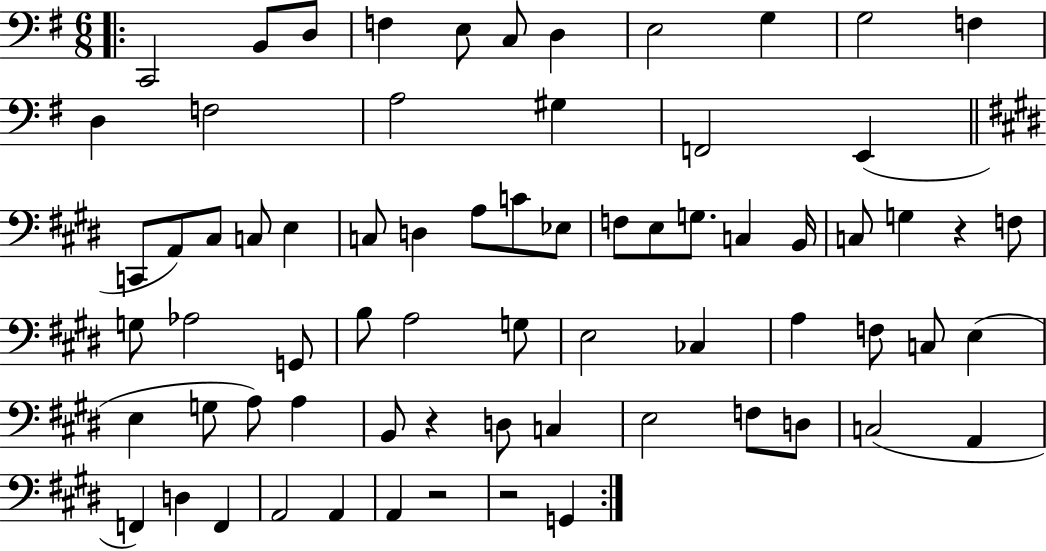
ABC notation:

X:1
T:
M:6/8
L:1/8
K:G clef=bass
|: C,,4 B,, D, | =F,2 E, C, D,2 | E,4 G,2 | G,4 =F,2 |
D,2 =F,4 | A,4 ^G,2 | =F,,4 (E,,2 ||
K:E clef=bass
=C,, A,,) ^C, =C, E,2 | =C, =D,2 A, =C _E, | =F, E, =G,3/2 =C,2 B,,/2 | =C, =G,2 z2 =F, |
=G, _A,4 =G,, | B, A,4 =G, | E,4 _C,2 | A,2 =F, =C, (E,2 |
E,2 =G, A,) A,2 | B,, z2 =D, =C,2 | E,4 =F, =D, | (=C,4 A,,2 |
=F,,2) =D,2 =F,,2 | A,,4 A,,2 | A,,2 z4 | z4 =G,,2 :|